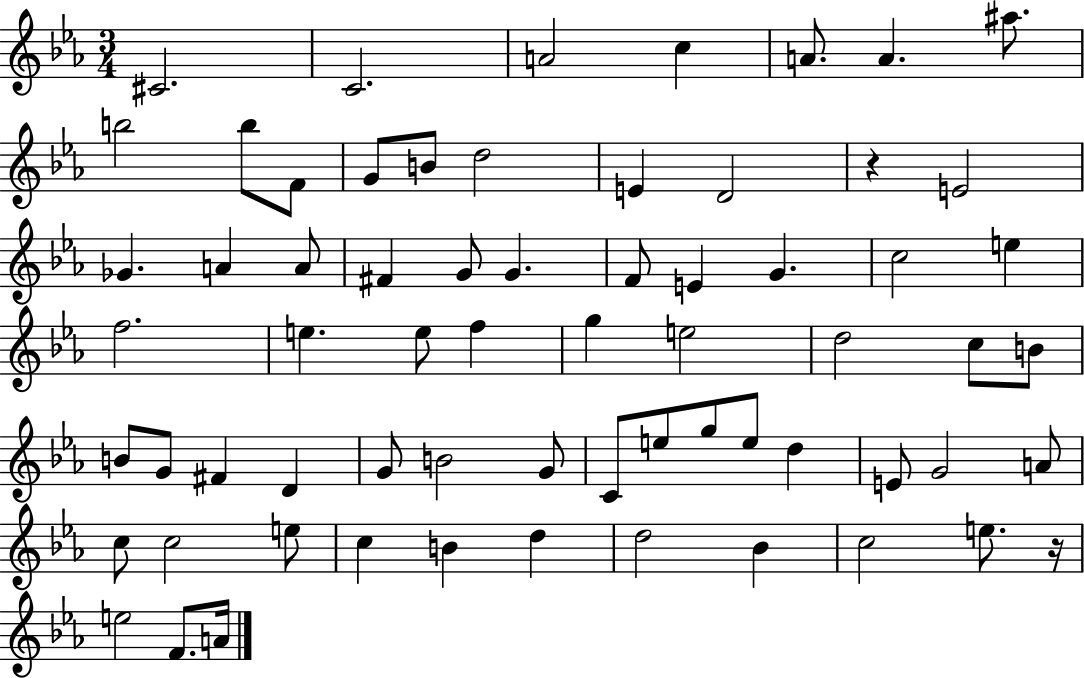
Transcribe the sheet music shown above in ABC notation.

X:1
T:
M:3/4
L:1/8
K:Eb
^C6 | C6 | =A4 c2 | =A3/2 =A3 ^a3/2 |
=b4 =b F | G =B d4 | =E2 D4 | z2 =E4 |
_G3 =A2 =A | ^F2 G G3 | F =E2 G3 | c4 =e2 |
f6 | =e3 =e f2 | g2 =e4 | d4 c =B |
=B G ^F2 D2 | G =B4 G | C =e g =e d2 | =E G4 =A |
c c4 =e | c2 =B2 d2 | d4 B2 | c4 =e3/2 z/2 |
=e4 F3/2 =A/2 |]